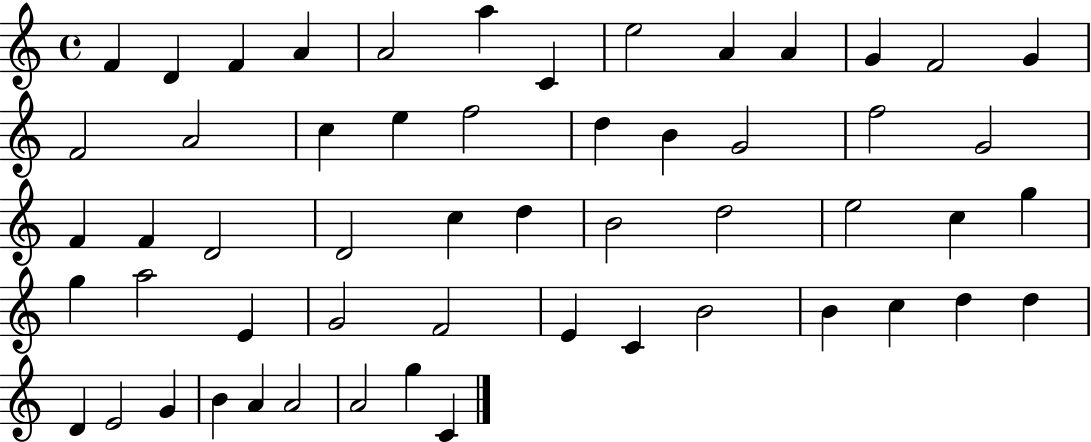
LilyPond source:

{
  \clef treble
  \time 4/4
  \defaultTimeSignature
  \key c \major
  f'4 d'4 f'4 a'4 | a'2 a''4 c'4 | e''2 a'4 a'4 | g'4 f'2 g'4 | \break f'2 a'2 | c''4 e''4 f''2 | d''4 b'4 g'2 | f''2 g'2 | \break f'4 f'4 d'2 | d'2 c''4 d''4 | b'2 d''2 | e''2 c''4 g''4 | \break g''4 a''2 e'4 | g'2 f'2 | e'4 c'4 b'2 | b'4 c''4 d''4 d''4 | \break d'4 e'2 g'4 | b'4 a'4 a'2 | a'2 g''4 c'4 | \bar "|."
}